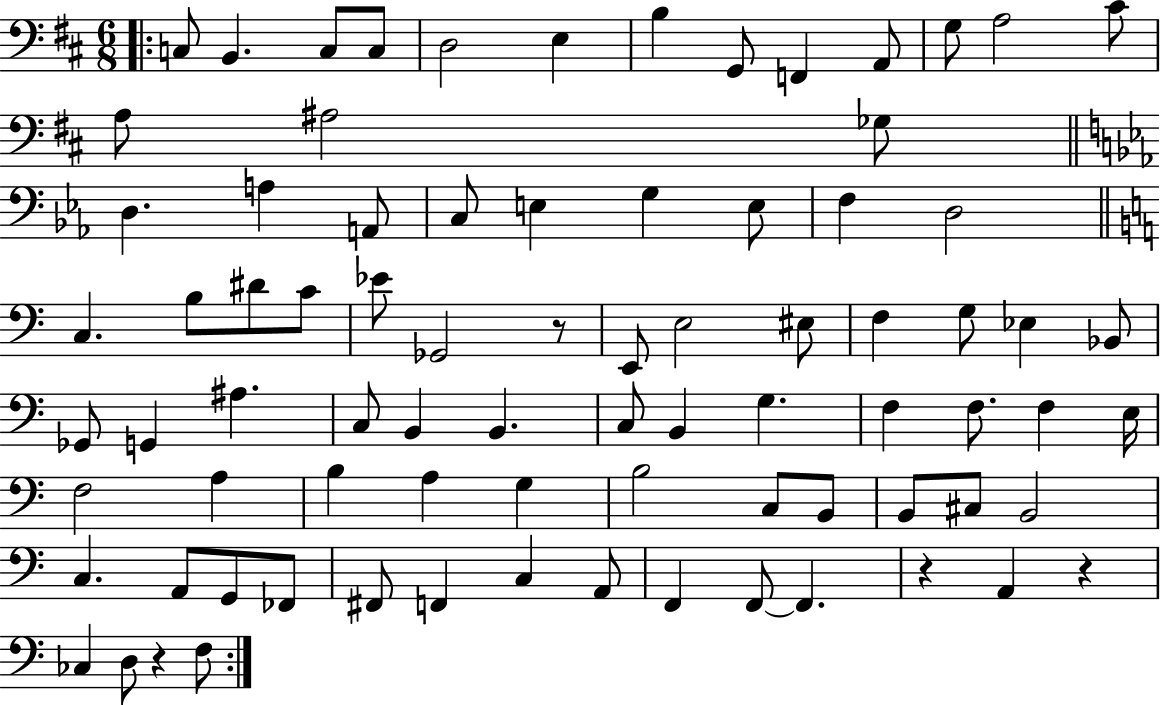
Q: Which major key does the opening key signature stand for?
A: D major